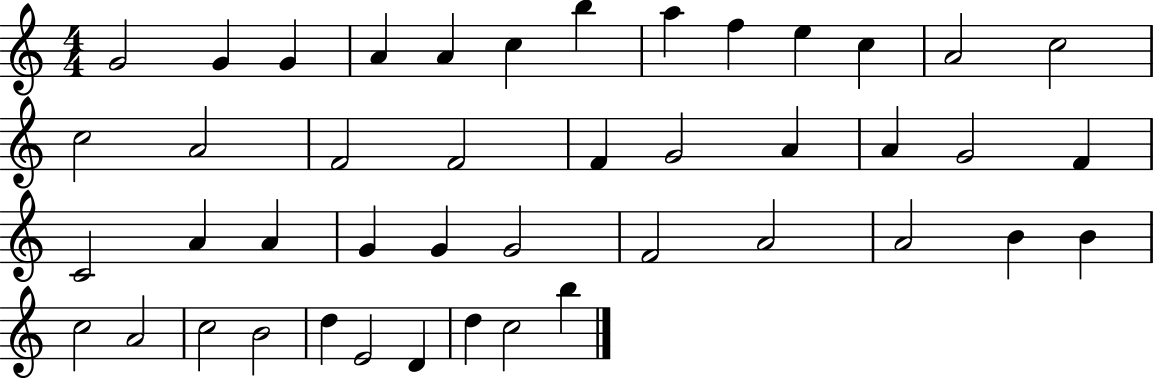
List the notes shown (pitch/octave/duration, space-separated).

G4/h G4/q G4/q A4/q A4/q C5/q B5/q A5/q F5/q E5/q C5/q A4/h C5/h C5/h A4/h F4/h F4/h F4/q G4/h A4/q A4/q G4/h F4/q C4/h A4/q A4/q G4/q G4/q G4/h F4/h A4/h A4/h B4/q B4/q C5/h A4/h C5/h B4/h D5/q E4/h D4/q D5/q C5/h B5/q